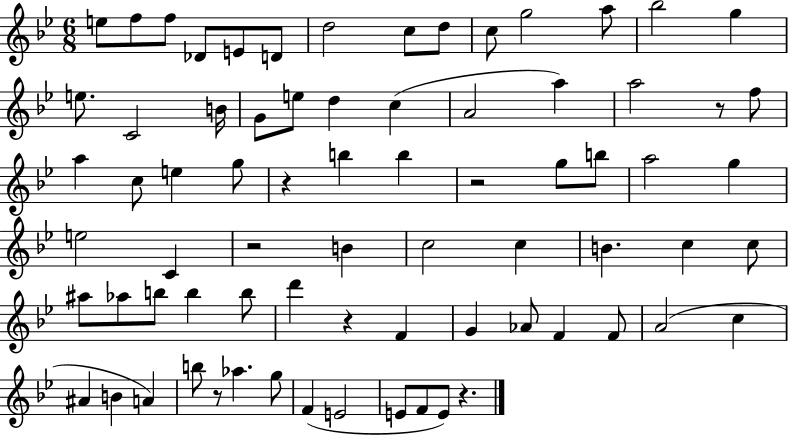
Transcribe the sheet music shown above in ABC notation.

X:1
T:
M:6/8
L:1/8
K:Bb
=e f f _D =E =D | d4 c d | c g4 a | b4 g2 |
=e3/2 C4 =B/2 | G =e d2 (c2 | A4 a2) | a4 z f |
a2 c =e2 g | z2 =b2 =b2 | z4 g =b | a4 g2 |
=e4 C2 | z4 =B2 | c4 c2 | =B3 c2 c |
^a _a =b =b2 =b | d'2 z2 F2 | G2 _A F2 F | (A4 c2 |
^A2 =B2 =A2) | =b z _a3 g | (F2 =E4 | =E F =E) z3 |]